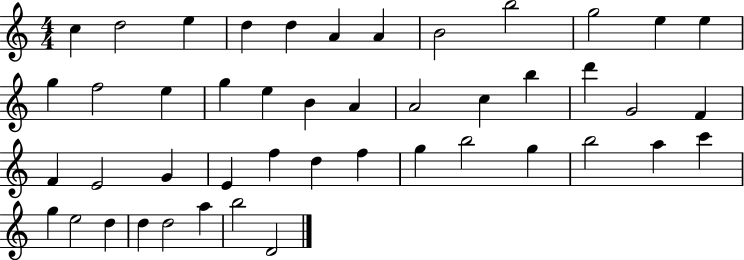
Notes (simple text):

C5/q D5/h E5/q D5/q D5/q A4/q A4/q B4/h B5/h G5/h E5/q E5/q G5/q F5/h E5/q G5/q E5/q B4/q A4/q A4/h C5/q B5/q D6/q G4/h F4/q F4/q E4/h G4/q E4/q F5/q D5/q F5/q G5/q B5/h G5/q B5/h A5/q C6/q G5/q E5/h D5/q D5/q D5/h A5/q B5/h D4/h